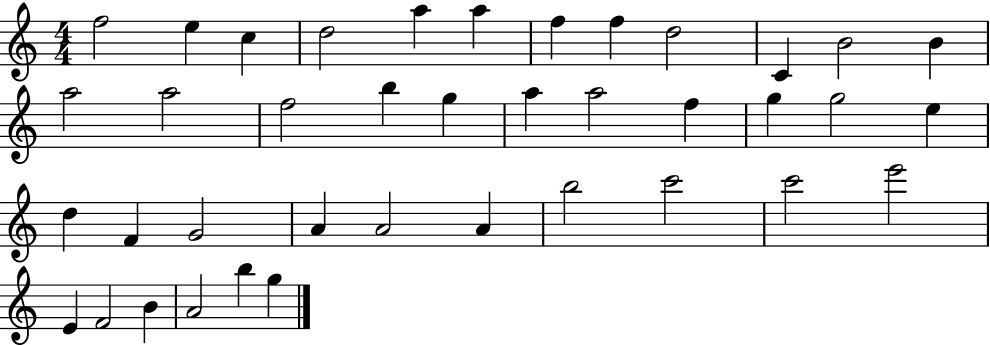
{
  \clef treble
  \numericTimeSignature
  \time 4/4
  \key c \major
  f''2 e''4 c''4 | d''2 a''4 a''4 | f''4 f''4 d''2 | c'4 b'2 b'4 | \break a''2 a''2 | f''2 b''4 g''4 | a''4 a''2 f''4 | g''4 g''2 e''4 | \break d''4 f'4 g'2 | a'4 a'2 a'4 | b''2 c'''2 | c'''2 e'''2 | \break e'4 f'2 b'4 | a'2 b''4 g''4 | \bar "|."
}